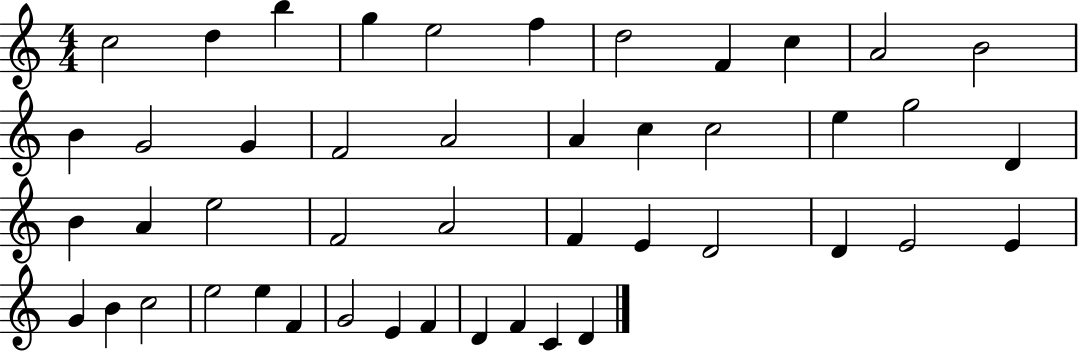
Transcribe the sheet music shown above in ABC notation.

X:1
T:
M:4/4
L:1/8
K:C
c4 d2 b2 | g2 e4 f2 | d4 F2 c2 | A4 B4 |
B2 G4 G2 | F4 A4 | A2 c2 c4 | e2 g4 D2 |
B2 A2 e4 | F4 A4 | F2 E2 D4 | D2 E4 E2 |
G2 B2 c4 | e4 e2 F2 | G4 E2 F2 | D2 F2 C2 D2 |]